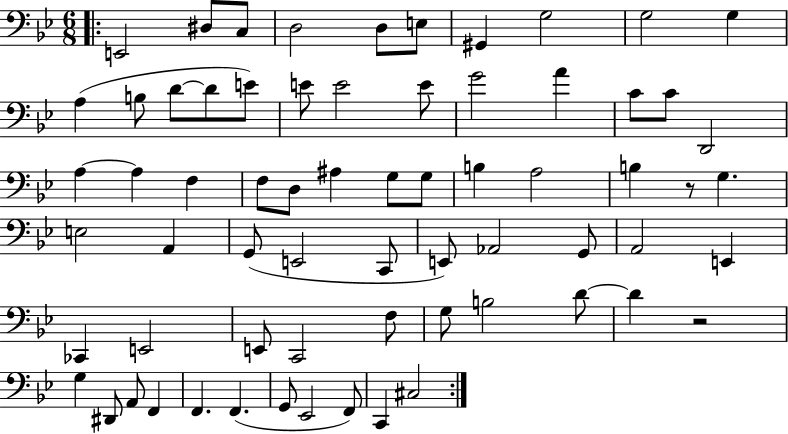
E2/h D#3/e C3/e D3/h D3/e E3/e G#2/q G3/h G3/h G3/q A3/q B3/e D4/e D4/e E4/e E4/e E4/h E4/e G4/h A4/q C4/e C4/e D2/h A3/q A3/q F3/q F3/e D3/e A#3/q G3/e G3/e B3/q A3/h B3/q R/e G3/q. E3/h A2/q G2/e E2/h C2/e E2/e Ab2/h G2/e A2/h E2/q Cb2/q E2/h E2/e C2/h F3/e G3/e B3/h D4/e D4/q R/h G3/q D#2/e A2/e F2/q F2/q. F2/q. G2/e Eb2/h F2/e C2/q C#3/h